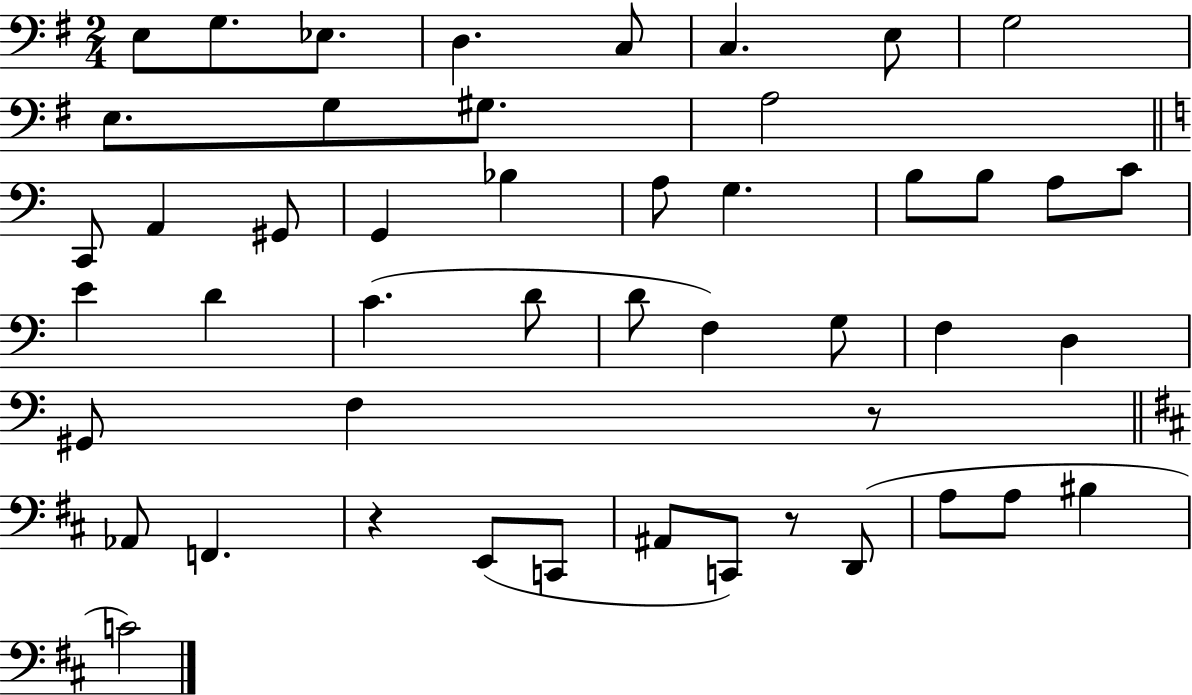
E3/e G3/e. Eb3/e. D3/q. C3/e C3/q. E3/e G3/h E3/e. G3/e G#3/e. A3/h C2/e A2/q G#2/e G2/q Bb3/q A3/e G3/q. B3/e B3/e A3/e C4/e E4/q D4/q C4/q. D4/e D4/e F3/q G3/e F3/q D3/q G#2/e F3/q R/e Ab2/e F2/q. R/q E2/e C2/e A#2/e C2/e R/e D2/e A3/e A3/e B#3/q C4/h